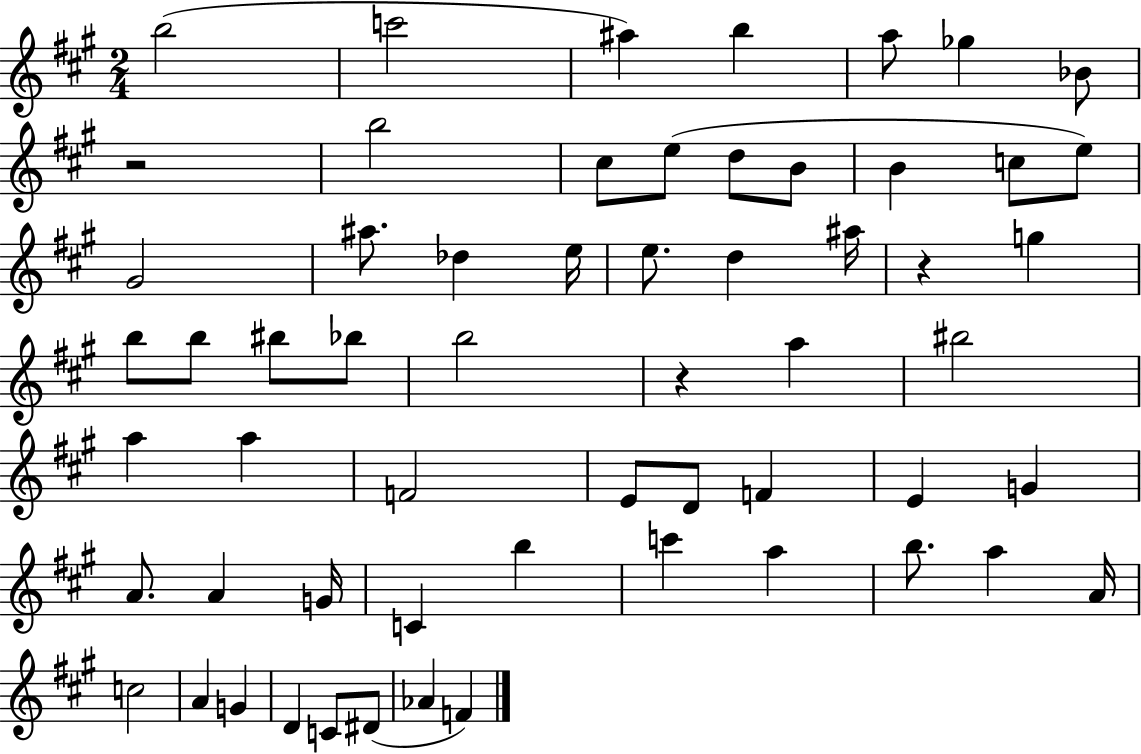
{
  \clef treble
  \numericTimeSignature
  \time 2/4
  \key a \major
  b''2( | c'''2 | ais''4) b''4 | a''8 ges''4 bes'8 | \break r2 | b''2 | cis''8 e''8( d''8 b'8 | b'4 c''8 e''8) | \break gis'2 | ais''8. des''4 e''16 | e''8. d''4 ais''16 | r4 g''4 | \break b''8 b''8 bis''8 bes''8 | b''2 | r4 a''4 | bis''2 | \break a''4 a''4 | f'2 | e'8 d'8 f'4 | e'4 g'4 | \break a'8. a'4 g'16 | c'4 b''4 | c'''4 a''4 | b''8. a''4 a'16 | \break c''2 | a'4 g'4 | d'4 c'8 dis'8( | aes'4 f'4) | \break \bar "|."
}